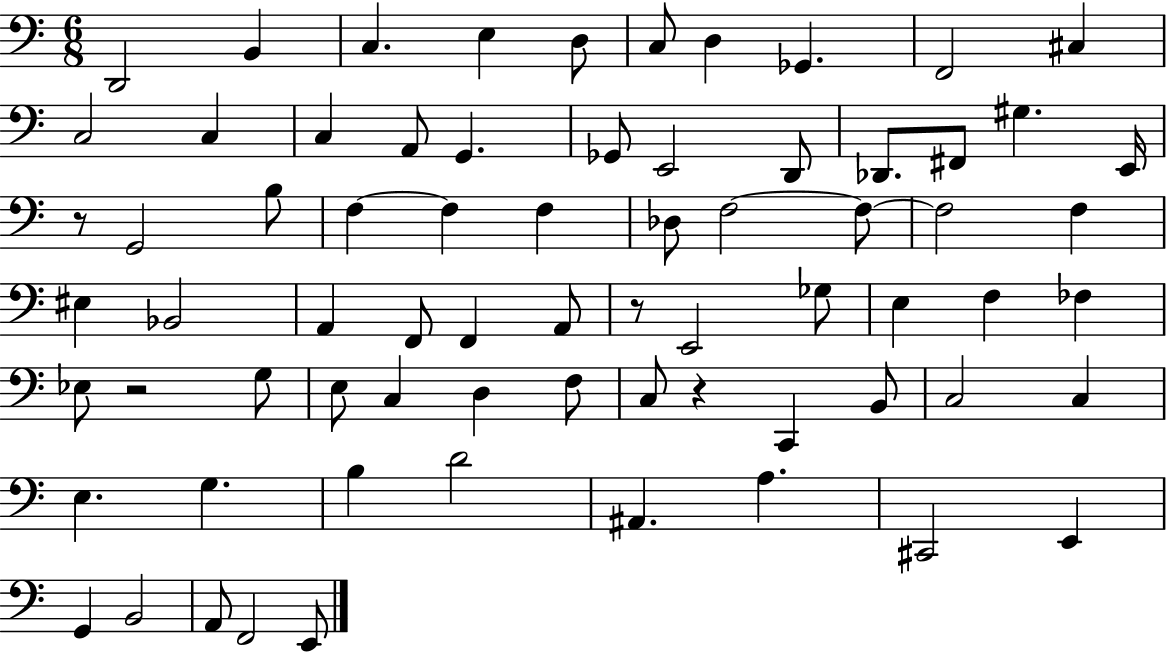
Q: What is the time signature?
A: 6/8